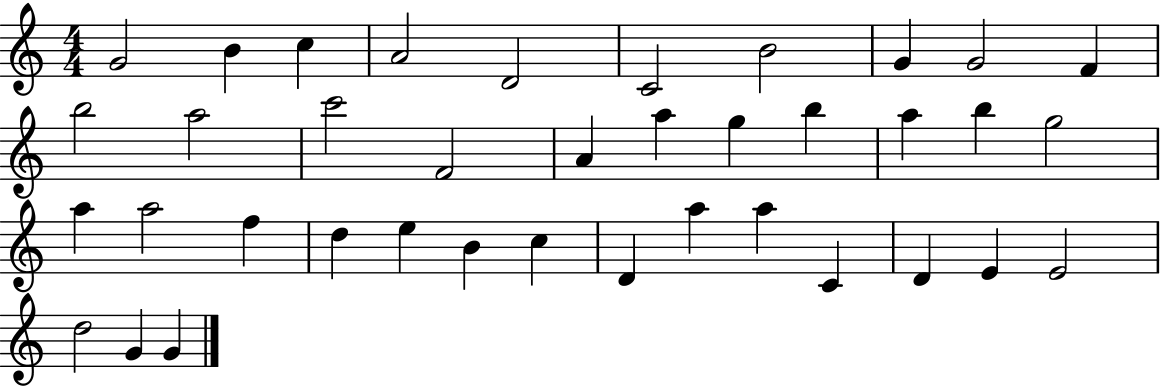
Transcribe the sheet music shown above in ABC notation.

X:1
T:
M:4/4
L:1/8
K:C
G4 B2 c2 | A4 D4 | C4 B4 | G2 G4 F2 |
b4 a4 | c'4 F4 | A2 a2 g2 b2 | a2 b2 g4 |
a2 a4 f2 | d2 e2 B2 c2 | D2 a2 a2 C2 | D2 E2 E4 |
d4 G2 G2 |]